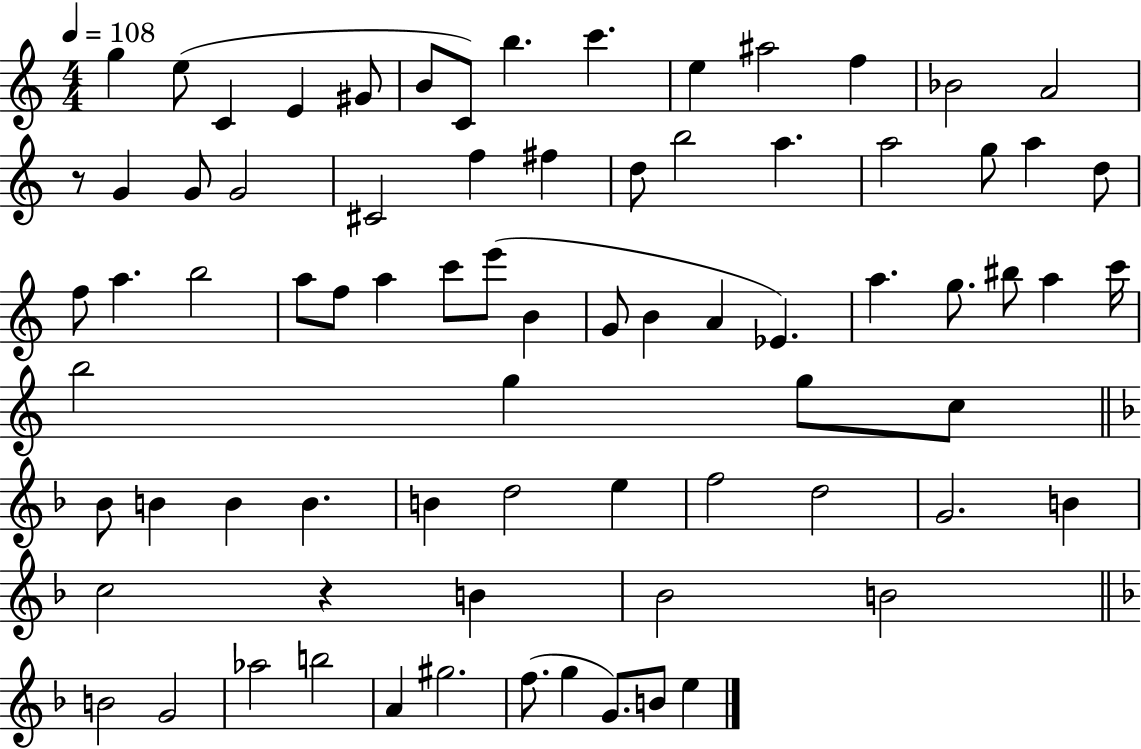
G5/q E5/e C4/q E4/q G#4/e B4/e C4/e B5/q. C6/q. E5/q A#5/h F5/q Bb4/h A4/h R/e G4/q G4/e G4/h C#4/h F5/q F#5/q D5/e B5/h A5/q. A5/h G5/e A5/q D5/e F5/e A5/q. B5/h A5/e F5/e A5/q C6/e E6/e B4/q G4/e B4/q A4/q Eb4/q. A5/q. G5/e. B#5/e A5/q C6/s B5/h G5/q G5/e C5/e Bb4/e B4/q B4/q B4/q. B4/q D5/h E5/q F5/h D5/h G4/h. B4/q C5/h R/q B4/q Bb4/h B4/h B4/h G4/h Ab5/h B5/h A4/q G#5/h. F5/e. G5/q G4/e. B4/e E5/q